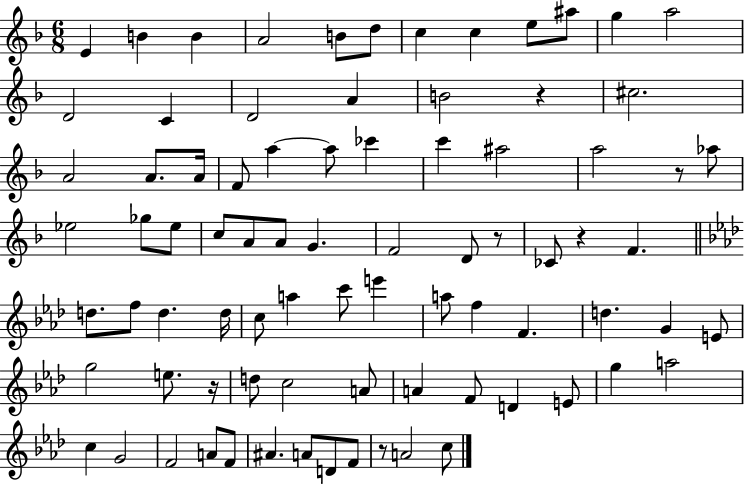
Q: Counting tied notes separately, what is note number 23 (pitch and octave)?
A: A5